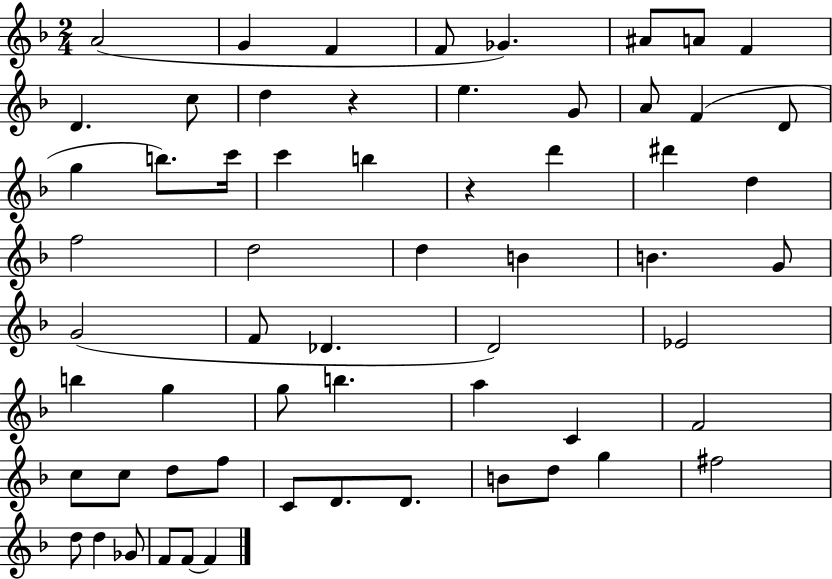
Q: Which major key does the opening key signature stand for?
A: F major